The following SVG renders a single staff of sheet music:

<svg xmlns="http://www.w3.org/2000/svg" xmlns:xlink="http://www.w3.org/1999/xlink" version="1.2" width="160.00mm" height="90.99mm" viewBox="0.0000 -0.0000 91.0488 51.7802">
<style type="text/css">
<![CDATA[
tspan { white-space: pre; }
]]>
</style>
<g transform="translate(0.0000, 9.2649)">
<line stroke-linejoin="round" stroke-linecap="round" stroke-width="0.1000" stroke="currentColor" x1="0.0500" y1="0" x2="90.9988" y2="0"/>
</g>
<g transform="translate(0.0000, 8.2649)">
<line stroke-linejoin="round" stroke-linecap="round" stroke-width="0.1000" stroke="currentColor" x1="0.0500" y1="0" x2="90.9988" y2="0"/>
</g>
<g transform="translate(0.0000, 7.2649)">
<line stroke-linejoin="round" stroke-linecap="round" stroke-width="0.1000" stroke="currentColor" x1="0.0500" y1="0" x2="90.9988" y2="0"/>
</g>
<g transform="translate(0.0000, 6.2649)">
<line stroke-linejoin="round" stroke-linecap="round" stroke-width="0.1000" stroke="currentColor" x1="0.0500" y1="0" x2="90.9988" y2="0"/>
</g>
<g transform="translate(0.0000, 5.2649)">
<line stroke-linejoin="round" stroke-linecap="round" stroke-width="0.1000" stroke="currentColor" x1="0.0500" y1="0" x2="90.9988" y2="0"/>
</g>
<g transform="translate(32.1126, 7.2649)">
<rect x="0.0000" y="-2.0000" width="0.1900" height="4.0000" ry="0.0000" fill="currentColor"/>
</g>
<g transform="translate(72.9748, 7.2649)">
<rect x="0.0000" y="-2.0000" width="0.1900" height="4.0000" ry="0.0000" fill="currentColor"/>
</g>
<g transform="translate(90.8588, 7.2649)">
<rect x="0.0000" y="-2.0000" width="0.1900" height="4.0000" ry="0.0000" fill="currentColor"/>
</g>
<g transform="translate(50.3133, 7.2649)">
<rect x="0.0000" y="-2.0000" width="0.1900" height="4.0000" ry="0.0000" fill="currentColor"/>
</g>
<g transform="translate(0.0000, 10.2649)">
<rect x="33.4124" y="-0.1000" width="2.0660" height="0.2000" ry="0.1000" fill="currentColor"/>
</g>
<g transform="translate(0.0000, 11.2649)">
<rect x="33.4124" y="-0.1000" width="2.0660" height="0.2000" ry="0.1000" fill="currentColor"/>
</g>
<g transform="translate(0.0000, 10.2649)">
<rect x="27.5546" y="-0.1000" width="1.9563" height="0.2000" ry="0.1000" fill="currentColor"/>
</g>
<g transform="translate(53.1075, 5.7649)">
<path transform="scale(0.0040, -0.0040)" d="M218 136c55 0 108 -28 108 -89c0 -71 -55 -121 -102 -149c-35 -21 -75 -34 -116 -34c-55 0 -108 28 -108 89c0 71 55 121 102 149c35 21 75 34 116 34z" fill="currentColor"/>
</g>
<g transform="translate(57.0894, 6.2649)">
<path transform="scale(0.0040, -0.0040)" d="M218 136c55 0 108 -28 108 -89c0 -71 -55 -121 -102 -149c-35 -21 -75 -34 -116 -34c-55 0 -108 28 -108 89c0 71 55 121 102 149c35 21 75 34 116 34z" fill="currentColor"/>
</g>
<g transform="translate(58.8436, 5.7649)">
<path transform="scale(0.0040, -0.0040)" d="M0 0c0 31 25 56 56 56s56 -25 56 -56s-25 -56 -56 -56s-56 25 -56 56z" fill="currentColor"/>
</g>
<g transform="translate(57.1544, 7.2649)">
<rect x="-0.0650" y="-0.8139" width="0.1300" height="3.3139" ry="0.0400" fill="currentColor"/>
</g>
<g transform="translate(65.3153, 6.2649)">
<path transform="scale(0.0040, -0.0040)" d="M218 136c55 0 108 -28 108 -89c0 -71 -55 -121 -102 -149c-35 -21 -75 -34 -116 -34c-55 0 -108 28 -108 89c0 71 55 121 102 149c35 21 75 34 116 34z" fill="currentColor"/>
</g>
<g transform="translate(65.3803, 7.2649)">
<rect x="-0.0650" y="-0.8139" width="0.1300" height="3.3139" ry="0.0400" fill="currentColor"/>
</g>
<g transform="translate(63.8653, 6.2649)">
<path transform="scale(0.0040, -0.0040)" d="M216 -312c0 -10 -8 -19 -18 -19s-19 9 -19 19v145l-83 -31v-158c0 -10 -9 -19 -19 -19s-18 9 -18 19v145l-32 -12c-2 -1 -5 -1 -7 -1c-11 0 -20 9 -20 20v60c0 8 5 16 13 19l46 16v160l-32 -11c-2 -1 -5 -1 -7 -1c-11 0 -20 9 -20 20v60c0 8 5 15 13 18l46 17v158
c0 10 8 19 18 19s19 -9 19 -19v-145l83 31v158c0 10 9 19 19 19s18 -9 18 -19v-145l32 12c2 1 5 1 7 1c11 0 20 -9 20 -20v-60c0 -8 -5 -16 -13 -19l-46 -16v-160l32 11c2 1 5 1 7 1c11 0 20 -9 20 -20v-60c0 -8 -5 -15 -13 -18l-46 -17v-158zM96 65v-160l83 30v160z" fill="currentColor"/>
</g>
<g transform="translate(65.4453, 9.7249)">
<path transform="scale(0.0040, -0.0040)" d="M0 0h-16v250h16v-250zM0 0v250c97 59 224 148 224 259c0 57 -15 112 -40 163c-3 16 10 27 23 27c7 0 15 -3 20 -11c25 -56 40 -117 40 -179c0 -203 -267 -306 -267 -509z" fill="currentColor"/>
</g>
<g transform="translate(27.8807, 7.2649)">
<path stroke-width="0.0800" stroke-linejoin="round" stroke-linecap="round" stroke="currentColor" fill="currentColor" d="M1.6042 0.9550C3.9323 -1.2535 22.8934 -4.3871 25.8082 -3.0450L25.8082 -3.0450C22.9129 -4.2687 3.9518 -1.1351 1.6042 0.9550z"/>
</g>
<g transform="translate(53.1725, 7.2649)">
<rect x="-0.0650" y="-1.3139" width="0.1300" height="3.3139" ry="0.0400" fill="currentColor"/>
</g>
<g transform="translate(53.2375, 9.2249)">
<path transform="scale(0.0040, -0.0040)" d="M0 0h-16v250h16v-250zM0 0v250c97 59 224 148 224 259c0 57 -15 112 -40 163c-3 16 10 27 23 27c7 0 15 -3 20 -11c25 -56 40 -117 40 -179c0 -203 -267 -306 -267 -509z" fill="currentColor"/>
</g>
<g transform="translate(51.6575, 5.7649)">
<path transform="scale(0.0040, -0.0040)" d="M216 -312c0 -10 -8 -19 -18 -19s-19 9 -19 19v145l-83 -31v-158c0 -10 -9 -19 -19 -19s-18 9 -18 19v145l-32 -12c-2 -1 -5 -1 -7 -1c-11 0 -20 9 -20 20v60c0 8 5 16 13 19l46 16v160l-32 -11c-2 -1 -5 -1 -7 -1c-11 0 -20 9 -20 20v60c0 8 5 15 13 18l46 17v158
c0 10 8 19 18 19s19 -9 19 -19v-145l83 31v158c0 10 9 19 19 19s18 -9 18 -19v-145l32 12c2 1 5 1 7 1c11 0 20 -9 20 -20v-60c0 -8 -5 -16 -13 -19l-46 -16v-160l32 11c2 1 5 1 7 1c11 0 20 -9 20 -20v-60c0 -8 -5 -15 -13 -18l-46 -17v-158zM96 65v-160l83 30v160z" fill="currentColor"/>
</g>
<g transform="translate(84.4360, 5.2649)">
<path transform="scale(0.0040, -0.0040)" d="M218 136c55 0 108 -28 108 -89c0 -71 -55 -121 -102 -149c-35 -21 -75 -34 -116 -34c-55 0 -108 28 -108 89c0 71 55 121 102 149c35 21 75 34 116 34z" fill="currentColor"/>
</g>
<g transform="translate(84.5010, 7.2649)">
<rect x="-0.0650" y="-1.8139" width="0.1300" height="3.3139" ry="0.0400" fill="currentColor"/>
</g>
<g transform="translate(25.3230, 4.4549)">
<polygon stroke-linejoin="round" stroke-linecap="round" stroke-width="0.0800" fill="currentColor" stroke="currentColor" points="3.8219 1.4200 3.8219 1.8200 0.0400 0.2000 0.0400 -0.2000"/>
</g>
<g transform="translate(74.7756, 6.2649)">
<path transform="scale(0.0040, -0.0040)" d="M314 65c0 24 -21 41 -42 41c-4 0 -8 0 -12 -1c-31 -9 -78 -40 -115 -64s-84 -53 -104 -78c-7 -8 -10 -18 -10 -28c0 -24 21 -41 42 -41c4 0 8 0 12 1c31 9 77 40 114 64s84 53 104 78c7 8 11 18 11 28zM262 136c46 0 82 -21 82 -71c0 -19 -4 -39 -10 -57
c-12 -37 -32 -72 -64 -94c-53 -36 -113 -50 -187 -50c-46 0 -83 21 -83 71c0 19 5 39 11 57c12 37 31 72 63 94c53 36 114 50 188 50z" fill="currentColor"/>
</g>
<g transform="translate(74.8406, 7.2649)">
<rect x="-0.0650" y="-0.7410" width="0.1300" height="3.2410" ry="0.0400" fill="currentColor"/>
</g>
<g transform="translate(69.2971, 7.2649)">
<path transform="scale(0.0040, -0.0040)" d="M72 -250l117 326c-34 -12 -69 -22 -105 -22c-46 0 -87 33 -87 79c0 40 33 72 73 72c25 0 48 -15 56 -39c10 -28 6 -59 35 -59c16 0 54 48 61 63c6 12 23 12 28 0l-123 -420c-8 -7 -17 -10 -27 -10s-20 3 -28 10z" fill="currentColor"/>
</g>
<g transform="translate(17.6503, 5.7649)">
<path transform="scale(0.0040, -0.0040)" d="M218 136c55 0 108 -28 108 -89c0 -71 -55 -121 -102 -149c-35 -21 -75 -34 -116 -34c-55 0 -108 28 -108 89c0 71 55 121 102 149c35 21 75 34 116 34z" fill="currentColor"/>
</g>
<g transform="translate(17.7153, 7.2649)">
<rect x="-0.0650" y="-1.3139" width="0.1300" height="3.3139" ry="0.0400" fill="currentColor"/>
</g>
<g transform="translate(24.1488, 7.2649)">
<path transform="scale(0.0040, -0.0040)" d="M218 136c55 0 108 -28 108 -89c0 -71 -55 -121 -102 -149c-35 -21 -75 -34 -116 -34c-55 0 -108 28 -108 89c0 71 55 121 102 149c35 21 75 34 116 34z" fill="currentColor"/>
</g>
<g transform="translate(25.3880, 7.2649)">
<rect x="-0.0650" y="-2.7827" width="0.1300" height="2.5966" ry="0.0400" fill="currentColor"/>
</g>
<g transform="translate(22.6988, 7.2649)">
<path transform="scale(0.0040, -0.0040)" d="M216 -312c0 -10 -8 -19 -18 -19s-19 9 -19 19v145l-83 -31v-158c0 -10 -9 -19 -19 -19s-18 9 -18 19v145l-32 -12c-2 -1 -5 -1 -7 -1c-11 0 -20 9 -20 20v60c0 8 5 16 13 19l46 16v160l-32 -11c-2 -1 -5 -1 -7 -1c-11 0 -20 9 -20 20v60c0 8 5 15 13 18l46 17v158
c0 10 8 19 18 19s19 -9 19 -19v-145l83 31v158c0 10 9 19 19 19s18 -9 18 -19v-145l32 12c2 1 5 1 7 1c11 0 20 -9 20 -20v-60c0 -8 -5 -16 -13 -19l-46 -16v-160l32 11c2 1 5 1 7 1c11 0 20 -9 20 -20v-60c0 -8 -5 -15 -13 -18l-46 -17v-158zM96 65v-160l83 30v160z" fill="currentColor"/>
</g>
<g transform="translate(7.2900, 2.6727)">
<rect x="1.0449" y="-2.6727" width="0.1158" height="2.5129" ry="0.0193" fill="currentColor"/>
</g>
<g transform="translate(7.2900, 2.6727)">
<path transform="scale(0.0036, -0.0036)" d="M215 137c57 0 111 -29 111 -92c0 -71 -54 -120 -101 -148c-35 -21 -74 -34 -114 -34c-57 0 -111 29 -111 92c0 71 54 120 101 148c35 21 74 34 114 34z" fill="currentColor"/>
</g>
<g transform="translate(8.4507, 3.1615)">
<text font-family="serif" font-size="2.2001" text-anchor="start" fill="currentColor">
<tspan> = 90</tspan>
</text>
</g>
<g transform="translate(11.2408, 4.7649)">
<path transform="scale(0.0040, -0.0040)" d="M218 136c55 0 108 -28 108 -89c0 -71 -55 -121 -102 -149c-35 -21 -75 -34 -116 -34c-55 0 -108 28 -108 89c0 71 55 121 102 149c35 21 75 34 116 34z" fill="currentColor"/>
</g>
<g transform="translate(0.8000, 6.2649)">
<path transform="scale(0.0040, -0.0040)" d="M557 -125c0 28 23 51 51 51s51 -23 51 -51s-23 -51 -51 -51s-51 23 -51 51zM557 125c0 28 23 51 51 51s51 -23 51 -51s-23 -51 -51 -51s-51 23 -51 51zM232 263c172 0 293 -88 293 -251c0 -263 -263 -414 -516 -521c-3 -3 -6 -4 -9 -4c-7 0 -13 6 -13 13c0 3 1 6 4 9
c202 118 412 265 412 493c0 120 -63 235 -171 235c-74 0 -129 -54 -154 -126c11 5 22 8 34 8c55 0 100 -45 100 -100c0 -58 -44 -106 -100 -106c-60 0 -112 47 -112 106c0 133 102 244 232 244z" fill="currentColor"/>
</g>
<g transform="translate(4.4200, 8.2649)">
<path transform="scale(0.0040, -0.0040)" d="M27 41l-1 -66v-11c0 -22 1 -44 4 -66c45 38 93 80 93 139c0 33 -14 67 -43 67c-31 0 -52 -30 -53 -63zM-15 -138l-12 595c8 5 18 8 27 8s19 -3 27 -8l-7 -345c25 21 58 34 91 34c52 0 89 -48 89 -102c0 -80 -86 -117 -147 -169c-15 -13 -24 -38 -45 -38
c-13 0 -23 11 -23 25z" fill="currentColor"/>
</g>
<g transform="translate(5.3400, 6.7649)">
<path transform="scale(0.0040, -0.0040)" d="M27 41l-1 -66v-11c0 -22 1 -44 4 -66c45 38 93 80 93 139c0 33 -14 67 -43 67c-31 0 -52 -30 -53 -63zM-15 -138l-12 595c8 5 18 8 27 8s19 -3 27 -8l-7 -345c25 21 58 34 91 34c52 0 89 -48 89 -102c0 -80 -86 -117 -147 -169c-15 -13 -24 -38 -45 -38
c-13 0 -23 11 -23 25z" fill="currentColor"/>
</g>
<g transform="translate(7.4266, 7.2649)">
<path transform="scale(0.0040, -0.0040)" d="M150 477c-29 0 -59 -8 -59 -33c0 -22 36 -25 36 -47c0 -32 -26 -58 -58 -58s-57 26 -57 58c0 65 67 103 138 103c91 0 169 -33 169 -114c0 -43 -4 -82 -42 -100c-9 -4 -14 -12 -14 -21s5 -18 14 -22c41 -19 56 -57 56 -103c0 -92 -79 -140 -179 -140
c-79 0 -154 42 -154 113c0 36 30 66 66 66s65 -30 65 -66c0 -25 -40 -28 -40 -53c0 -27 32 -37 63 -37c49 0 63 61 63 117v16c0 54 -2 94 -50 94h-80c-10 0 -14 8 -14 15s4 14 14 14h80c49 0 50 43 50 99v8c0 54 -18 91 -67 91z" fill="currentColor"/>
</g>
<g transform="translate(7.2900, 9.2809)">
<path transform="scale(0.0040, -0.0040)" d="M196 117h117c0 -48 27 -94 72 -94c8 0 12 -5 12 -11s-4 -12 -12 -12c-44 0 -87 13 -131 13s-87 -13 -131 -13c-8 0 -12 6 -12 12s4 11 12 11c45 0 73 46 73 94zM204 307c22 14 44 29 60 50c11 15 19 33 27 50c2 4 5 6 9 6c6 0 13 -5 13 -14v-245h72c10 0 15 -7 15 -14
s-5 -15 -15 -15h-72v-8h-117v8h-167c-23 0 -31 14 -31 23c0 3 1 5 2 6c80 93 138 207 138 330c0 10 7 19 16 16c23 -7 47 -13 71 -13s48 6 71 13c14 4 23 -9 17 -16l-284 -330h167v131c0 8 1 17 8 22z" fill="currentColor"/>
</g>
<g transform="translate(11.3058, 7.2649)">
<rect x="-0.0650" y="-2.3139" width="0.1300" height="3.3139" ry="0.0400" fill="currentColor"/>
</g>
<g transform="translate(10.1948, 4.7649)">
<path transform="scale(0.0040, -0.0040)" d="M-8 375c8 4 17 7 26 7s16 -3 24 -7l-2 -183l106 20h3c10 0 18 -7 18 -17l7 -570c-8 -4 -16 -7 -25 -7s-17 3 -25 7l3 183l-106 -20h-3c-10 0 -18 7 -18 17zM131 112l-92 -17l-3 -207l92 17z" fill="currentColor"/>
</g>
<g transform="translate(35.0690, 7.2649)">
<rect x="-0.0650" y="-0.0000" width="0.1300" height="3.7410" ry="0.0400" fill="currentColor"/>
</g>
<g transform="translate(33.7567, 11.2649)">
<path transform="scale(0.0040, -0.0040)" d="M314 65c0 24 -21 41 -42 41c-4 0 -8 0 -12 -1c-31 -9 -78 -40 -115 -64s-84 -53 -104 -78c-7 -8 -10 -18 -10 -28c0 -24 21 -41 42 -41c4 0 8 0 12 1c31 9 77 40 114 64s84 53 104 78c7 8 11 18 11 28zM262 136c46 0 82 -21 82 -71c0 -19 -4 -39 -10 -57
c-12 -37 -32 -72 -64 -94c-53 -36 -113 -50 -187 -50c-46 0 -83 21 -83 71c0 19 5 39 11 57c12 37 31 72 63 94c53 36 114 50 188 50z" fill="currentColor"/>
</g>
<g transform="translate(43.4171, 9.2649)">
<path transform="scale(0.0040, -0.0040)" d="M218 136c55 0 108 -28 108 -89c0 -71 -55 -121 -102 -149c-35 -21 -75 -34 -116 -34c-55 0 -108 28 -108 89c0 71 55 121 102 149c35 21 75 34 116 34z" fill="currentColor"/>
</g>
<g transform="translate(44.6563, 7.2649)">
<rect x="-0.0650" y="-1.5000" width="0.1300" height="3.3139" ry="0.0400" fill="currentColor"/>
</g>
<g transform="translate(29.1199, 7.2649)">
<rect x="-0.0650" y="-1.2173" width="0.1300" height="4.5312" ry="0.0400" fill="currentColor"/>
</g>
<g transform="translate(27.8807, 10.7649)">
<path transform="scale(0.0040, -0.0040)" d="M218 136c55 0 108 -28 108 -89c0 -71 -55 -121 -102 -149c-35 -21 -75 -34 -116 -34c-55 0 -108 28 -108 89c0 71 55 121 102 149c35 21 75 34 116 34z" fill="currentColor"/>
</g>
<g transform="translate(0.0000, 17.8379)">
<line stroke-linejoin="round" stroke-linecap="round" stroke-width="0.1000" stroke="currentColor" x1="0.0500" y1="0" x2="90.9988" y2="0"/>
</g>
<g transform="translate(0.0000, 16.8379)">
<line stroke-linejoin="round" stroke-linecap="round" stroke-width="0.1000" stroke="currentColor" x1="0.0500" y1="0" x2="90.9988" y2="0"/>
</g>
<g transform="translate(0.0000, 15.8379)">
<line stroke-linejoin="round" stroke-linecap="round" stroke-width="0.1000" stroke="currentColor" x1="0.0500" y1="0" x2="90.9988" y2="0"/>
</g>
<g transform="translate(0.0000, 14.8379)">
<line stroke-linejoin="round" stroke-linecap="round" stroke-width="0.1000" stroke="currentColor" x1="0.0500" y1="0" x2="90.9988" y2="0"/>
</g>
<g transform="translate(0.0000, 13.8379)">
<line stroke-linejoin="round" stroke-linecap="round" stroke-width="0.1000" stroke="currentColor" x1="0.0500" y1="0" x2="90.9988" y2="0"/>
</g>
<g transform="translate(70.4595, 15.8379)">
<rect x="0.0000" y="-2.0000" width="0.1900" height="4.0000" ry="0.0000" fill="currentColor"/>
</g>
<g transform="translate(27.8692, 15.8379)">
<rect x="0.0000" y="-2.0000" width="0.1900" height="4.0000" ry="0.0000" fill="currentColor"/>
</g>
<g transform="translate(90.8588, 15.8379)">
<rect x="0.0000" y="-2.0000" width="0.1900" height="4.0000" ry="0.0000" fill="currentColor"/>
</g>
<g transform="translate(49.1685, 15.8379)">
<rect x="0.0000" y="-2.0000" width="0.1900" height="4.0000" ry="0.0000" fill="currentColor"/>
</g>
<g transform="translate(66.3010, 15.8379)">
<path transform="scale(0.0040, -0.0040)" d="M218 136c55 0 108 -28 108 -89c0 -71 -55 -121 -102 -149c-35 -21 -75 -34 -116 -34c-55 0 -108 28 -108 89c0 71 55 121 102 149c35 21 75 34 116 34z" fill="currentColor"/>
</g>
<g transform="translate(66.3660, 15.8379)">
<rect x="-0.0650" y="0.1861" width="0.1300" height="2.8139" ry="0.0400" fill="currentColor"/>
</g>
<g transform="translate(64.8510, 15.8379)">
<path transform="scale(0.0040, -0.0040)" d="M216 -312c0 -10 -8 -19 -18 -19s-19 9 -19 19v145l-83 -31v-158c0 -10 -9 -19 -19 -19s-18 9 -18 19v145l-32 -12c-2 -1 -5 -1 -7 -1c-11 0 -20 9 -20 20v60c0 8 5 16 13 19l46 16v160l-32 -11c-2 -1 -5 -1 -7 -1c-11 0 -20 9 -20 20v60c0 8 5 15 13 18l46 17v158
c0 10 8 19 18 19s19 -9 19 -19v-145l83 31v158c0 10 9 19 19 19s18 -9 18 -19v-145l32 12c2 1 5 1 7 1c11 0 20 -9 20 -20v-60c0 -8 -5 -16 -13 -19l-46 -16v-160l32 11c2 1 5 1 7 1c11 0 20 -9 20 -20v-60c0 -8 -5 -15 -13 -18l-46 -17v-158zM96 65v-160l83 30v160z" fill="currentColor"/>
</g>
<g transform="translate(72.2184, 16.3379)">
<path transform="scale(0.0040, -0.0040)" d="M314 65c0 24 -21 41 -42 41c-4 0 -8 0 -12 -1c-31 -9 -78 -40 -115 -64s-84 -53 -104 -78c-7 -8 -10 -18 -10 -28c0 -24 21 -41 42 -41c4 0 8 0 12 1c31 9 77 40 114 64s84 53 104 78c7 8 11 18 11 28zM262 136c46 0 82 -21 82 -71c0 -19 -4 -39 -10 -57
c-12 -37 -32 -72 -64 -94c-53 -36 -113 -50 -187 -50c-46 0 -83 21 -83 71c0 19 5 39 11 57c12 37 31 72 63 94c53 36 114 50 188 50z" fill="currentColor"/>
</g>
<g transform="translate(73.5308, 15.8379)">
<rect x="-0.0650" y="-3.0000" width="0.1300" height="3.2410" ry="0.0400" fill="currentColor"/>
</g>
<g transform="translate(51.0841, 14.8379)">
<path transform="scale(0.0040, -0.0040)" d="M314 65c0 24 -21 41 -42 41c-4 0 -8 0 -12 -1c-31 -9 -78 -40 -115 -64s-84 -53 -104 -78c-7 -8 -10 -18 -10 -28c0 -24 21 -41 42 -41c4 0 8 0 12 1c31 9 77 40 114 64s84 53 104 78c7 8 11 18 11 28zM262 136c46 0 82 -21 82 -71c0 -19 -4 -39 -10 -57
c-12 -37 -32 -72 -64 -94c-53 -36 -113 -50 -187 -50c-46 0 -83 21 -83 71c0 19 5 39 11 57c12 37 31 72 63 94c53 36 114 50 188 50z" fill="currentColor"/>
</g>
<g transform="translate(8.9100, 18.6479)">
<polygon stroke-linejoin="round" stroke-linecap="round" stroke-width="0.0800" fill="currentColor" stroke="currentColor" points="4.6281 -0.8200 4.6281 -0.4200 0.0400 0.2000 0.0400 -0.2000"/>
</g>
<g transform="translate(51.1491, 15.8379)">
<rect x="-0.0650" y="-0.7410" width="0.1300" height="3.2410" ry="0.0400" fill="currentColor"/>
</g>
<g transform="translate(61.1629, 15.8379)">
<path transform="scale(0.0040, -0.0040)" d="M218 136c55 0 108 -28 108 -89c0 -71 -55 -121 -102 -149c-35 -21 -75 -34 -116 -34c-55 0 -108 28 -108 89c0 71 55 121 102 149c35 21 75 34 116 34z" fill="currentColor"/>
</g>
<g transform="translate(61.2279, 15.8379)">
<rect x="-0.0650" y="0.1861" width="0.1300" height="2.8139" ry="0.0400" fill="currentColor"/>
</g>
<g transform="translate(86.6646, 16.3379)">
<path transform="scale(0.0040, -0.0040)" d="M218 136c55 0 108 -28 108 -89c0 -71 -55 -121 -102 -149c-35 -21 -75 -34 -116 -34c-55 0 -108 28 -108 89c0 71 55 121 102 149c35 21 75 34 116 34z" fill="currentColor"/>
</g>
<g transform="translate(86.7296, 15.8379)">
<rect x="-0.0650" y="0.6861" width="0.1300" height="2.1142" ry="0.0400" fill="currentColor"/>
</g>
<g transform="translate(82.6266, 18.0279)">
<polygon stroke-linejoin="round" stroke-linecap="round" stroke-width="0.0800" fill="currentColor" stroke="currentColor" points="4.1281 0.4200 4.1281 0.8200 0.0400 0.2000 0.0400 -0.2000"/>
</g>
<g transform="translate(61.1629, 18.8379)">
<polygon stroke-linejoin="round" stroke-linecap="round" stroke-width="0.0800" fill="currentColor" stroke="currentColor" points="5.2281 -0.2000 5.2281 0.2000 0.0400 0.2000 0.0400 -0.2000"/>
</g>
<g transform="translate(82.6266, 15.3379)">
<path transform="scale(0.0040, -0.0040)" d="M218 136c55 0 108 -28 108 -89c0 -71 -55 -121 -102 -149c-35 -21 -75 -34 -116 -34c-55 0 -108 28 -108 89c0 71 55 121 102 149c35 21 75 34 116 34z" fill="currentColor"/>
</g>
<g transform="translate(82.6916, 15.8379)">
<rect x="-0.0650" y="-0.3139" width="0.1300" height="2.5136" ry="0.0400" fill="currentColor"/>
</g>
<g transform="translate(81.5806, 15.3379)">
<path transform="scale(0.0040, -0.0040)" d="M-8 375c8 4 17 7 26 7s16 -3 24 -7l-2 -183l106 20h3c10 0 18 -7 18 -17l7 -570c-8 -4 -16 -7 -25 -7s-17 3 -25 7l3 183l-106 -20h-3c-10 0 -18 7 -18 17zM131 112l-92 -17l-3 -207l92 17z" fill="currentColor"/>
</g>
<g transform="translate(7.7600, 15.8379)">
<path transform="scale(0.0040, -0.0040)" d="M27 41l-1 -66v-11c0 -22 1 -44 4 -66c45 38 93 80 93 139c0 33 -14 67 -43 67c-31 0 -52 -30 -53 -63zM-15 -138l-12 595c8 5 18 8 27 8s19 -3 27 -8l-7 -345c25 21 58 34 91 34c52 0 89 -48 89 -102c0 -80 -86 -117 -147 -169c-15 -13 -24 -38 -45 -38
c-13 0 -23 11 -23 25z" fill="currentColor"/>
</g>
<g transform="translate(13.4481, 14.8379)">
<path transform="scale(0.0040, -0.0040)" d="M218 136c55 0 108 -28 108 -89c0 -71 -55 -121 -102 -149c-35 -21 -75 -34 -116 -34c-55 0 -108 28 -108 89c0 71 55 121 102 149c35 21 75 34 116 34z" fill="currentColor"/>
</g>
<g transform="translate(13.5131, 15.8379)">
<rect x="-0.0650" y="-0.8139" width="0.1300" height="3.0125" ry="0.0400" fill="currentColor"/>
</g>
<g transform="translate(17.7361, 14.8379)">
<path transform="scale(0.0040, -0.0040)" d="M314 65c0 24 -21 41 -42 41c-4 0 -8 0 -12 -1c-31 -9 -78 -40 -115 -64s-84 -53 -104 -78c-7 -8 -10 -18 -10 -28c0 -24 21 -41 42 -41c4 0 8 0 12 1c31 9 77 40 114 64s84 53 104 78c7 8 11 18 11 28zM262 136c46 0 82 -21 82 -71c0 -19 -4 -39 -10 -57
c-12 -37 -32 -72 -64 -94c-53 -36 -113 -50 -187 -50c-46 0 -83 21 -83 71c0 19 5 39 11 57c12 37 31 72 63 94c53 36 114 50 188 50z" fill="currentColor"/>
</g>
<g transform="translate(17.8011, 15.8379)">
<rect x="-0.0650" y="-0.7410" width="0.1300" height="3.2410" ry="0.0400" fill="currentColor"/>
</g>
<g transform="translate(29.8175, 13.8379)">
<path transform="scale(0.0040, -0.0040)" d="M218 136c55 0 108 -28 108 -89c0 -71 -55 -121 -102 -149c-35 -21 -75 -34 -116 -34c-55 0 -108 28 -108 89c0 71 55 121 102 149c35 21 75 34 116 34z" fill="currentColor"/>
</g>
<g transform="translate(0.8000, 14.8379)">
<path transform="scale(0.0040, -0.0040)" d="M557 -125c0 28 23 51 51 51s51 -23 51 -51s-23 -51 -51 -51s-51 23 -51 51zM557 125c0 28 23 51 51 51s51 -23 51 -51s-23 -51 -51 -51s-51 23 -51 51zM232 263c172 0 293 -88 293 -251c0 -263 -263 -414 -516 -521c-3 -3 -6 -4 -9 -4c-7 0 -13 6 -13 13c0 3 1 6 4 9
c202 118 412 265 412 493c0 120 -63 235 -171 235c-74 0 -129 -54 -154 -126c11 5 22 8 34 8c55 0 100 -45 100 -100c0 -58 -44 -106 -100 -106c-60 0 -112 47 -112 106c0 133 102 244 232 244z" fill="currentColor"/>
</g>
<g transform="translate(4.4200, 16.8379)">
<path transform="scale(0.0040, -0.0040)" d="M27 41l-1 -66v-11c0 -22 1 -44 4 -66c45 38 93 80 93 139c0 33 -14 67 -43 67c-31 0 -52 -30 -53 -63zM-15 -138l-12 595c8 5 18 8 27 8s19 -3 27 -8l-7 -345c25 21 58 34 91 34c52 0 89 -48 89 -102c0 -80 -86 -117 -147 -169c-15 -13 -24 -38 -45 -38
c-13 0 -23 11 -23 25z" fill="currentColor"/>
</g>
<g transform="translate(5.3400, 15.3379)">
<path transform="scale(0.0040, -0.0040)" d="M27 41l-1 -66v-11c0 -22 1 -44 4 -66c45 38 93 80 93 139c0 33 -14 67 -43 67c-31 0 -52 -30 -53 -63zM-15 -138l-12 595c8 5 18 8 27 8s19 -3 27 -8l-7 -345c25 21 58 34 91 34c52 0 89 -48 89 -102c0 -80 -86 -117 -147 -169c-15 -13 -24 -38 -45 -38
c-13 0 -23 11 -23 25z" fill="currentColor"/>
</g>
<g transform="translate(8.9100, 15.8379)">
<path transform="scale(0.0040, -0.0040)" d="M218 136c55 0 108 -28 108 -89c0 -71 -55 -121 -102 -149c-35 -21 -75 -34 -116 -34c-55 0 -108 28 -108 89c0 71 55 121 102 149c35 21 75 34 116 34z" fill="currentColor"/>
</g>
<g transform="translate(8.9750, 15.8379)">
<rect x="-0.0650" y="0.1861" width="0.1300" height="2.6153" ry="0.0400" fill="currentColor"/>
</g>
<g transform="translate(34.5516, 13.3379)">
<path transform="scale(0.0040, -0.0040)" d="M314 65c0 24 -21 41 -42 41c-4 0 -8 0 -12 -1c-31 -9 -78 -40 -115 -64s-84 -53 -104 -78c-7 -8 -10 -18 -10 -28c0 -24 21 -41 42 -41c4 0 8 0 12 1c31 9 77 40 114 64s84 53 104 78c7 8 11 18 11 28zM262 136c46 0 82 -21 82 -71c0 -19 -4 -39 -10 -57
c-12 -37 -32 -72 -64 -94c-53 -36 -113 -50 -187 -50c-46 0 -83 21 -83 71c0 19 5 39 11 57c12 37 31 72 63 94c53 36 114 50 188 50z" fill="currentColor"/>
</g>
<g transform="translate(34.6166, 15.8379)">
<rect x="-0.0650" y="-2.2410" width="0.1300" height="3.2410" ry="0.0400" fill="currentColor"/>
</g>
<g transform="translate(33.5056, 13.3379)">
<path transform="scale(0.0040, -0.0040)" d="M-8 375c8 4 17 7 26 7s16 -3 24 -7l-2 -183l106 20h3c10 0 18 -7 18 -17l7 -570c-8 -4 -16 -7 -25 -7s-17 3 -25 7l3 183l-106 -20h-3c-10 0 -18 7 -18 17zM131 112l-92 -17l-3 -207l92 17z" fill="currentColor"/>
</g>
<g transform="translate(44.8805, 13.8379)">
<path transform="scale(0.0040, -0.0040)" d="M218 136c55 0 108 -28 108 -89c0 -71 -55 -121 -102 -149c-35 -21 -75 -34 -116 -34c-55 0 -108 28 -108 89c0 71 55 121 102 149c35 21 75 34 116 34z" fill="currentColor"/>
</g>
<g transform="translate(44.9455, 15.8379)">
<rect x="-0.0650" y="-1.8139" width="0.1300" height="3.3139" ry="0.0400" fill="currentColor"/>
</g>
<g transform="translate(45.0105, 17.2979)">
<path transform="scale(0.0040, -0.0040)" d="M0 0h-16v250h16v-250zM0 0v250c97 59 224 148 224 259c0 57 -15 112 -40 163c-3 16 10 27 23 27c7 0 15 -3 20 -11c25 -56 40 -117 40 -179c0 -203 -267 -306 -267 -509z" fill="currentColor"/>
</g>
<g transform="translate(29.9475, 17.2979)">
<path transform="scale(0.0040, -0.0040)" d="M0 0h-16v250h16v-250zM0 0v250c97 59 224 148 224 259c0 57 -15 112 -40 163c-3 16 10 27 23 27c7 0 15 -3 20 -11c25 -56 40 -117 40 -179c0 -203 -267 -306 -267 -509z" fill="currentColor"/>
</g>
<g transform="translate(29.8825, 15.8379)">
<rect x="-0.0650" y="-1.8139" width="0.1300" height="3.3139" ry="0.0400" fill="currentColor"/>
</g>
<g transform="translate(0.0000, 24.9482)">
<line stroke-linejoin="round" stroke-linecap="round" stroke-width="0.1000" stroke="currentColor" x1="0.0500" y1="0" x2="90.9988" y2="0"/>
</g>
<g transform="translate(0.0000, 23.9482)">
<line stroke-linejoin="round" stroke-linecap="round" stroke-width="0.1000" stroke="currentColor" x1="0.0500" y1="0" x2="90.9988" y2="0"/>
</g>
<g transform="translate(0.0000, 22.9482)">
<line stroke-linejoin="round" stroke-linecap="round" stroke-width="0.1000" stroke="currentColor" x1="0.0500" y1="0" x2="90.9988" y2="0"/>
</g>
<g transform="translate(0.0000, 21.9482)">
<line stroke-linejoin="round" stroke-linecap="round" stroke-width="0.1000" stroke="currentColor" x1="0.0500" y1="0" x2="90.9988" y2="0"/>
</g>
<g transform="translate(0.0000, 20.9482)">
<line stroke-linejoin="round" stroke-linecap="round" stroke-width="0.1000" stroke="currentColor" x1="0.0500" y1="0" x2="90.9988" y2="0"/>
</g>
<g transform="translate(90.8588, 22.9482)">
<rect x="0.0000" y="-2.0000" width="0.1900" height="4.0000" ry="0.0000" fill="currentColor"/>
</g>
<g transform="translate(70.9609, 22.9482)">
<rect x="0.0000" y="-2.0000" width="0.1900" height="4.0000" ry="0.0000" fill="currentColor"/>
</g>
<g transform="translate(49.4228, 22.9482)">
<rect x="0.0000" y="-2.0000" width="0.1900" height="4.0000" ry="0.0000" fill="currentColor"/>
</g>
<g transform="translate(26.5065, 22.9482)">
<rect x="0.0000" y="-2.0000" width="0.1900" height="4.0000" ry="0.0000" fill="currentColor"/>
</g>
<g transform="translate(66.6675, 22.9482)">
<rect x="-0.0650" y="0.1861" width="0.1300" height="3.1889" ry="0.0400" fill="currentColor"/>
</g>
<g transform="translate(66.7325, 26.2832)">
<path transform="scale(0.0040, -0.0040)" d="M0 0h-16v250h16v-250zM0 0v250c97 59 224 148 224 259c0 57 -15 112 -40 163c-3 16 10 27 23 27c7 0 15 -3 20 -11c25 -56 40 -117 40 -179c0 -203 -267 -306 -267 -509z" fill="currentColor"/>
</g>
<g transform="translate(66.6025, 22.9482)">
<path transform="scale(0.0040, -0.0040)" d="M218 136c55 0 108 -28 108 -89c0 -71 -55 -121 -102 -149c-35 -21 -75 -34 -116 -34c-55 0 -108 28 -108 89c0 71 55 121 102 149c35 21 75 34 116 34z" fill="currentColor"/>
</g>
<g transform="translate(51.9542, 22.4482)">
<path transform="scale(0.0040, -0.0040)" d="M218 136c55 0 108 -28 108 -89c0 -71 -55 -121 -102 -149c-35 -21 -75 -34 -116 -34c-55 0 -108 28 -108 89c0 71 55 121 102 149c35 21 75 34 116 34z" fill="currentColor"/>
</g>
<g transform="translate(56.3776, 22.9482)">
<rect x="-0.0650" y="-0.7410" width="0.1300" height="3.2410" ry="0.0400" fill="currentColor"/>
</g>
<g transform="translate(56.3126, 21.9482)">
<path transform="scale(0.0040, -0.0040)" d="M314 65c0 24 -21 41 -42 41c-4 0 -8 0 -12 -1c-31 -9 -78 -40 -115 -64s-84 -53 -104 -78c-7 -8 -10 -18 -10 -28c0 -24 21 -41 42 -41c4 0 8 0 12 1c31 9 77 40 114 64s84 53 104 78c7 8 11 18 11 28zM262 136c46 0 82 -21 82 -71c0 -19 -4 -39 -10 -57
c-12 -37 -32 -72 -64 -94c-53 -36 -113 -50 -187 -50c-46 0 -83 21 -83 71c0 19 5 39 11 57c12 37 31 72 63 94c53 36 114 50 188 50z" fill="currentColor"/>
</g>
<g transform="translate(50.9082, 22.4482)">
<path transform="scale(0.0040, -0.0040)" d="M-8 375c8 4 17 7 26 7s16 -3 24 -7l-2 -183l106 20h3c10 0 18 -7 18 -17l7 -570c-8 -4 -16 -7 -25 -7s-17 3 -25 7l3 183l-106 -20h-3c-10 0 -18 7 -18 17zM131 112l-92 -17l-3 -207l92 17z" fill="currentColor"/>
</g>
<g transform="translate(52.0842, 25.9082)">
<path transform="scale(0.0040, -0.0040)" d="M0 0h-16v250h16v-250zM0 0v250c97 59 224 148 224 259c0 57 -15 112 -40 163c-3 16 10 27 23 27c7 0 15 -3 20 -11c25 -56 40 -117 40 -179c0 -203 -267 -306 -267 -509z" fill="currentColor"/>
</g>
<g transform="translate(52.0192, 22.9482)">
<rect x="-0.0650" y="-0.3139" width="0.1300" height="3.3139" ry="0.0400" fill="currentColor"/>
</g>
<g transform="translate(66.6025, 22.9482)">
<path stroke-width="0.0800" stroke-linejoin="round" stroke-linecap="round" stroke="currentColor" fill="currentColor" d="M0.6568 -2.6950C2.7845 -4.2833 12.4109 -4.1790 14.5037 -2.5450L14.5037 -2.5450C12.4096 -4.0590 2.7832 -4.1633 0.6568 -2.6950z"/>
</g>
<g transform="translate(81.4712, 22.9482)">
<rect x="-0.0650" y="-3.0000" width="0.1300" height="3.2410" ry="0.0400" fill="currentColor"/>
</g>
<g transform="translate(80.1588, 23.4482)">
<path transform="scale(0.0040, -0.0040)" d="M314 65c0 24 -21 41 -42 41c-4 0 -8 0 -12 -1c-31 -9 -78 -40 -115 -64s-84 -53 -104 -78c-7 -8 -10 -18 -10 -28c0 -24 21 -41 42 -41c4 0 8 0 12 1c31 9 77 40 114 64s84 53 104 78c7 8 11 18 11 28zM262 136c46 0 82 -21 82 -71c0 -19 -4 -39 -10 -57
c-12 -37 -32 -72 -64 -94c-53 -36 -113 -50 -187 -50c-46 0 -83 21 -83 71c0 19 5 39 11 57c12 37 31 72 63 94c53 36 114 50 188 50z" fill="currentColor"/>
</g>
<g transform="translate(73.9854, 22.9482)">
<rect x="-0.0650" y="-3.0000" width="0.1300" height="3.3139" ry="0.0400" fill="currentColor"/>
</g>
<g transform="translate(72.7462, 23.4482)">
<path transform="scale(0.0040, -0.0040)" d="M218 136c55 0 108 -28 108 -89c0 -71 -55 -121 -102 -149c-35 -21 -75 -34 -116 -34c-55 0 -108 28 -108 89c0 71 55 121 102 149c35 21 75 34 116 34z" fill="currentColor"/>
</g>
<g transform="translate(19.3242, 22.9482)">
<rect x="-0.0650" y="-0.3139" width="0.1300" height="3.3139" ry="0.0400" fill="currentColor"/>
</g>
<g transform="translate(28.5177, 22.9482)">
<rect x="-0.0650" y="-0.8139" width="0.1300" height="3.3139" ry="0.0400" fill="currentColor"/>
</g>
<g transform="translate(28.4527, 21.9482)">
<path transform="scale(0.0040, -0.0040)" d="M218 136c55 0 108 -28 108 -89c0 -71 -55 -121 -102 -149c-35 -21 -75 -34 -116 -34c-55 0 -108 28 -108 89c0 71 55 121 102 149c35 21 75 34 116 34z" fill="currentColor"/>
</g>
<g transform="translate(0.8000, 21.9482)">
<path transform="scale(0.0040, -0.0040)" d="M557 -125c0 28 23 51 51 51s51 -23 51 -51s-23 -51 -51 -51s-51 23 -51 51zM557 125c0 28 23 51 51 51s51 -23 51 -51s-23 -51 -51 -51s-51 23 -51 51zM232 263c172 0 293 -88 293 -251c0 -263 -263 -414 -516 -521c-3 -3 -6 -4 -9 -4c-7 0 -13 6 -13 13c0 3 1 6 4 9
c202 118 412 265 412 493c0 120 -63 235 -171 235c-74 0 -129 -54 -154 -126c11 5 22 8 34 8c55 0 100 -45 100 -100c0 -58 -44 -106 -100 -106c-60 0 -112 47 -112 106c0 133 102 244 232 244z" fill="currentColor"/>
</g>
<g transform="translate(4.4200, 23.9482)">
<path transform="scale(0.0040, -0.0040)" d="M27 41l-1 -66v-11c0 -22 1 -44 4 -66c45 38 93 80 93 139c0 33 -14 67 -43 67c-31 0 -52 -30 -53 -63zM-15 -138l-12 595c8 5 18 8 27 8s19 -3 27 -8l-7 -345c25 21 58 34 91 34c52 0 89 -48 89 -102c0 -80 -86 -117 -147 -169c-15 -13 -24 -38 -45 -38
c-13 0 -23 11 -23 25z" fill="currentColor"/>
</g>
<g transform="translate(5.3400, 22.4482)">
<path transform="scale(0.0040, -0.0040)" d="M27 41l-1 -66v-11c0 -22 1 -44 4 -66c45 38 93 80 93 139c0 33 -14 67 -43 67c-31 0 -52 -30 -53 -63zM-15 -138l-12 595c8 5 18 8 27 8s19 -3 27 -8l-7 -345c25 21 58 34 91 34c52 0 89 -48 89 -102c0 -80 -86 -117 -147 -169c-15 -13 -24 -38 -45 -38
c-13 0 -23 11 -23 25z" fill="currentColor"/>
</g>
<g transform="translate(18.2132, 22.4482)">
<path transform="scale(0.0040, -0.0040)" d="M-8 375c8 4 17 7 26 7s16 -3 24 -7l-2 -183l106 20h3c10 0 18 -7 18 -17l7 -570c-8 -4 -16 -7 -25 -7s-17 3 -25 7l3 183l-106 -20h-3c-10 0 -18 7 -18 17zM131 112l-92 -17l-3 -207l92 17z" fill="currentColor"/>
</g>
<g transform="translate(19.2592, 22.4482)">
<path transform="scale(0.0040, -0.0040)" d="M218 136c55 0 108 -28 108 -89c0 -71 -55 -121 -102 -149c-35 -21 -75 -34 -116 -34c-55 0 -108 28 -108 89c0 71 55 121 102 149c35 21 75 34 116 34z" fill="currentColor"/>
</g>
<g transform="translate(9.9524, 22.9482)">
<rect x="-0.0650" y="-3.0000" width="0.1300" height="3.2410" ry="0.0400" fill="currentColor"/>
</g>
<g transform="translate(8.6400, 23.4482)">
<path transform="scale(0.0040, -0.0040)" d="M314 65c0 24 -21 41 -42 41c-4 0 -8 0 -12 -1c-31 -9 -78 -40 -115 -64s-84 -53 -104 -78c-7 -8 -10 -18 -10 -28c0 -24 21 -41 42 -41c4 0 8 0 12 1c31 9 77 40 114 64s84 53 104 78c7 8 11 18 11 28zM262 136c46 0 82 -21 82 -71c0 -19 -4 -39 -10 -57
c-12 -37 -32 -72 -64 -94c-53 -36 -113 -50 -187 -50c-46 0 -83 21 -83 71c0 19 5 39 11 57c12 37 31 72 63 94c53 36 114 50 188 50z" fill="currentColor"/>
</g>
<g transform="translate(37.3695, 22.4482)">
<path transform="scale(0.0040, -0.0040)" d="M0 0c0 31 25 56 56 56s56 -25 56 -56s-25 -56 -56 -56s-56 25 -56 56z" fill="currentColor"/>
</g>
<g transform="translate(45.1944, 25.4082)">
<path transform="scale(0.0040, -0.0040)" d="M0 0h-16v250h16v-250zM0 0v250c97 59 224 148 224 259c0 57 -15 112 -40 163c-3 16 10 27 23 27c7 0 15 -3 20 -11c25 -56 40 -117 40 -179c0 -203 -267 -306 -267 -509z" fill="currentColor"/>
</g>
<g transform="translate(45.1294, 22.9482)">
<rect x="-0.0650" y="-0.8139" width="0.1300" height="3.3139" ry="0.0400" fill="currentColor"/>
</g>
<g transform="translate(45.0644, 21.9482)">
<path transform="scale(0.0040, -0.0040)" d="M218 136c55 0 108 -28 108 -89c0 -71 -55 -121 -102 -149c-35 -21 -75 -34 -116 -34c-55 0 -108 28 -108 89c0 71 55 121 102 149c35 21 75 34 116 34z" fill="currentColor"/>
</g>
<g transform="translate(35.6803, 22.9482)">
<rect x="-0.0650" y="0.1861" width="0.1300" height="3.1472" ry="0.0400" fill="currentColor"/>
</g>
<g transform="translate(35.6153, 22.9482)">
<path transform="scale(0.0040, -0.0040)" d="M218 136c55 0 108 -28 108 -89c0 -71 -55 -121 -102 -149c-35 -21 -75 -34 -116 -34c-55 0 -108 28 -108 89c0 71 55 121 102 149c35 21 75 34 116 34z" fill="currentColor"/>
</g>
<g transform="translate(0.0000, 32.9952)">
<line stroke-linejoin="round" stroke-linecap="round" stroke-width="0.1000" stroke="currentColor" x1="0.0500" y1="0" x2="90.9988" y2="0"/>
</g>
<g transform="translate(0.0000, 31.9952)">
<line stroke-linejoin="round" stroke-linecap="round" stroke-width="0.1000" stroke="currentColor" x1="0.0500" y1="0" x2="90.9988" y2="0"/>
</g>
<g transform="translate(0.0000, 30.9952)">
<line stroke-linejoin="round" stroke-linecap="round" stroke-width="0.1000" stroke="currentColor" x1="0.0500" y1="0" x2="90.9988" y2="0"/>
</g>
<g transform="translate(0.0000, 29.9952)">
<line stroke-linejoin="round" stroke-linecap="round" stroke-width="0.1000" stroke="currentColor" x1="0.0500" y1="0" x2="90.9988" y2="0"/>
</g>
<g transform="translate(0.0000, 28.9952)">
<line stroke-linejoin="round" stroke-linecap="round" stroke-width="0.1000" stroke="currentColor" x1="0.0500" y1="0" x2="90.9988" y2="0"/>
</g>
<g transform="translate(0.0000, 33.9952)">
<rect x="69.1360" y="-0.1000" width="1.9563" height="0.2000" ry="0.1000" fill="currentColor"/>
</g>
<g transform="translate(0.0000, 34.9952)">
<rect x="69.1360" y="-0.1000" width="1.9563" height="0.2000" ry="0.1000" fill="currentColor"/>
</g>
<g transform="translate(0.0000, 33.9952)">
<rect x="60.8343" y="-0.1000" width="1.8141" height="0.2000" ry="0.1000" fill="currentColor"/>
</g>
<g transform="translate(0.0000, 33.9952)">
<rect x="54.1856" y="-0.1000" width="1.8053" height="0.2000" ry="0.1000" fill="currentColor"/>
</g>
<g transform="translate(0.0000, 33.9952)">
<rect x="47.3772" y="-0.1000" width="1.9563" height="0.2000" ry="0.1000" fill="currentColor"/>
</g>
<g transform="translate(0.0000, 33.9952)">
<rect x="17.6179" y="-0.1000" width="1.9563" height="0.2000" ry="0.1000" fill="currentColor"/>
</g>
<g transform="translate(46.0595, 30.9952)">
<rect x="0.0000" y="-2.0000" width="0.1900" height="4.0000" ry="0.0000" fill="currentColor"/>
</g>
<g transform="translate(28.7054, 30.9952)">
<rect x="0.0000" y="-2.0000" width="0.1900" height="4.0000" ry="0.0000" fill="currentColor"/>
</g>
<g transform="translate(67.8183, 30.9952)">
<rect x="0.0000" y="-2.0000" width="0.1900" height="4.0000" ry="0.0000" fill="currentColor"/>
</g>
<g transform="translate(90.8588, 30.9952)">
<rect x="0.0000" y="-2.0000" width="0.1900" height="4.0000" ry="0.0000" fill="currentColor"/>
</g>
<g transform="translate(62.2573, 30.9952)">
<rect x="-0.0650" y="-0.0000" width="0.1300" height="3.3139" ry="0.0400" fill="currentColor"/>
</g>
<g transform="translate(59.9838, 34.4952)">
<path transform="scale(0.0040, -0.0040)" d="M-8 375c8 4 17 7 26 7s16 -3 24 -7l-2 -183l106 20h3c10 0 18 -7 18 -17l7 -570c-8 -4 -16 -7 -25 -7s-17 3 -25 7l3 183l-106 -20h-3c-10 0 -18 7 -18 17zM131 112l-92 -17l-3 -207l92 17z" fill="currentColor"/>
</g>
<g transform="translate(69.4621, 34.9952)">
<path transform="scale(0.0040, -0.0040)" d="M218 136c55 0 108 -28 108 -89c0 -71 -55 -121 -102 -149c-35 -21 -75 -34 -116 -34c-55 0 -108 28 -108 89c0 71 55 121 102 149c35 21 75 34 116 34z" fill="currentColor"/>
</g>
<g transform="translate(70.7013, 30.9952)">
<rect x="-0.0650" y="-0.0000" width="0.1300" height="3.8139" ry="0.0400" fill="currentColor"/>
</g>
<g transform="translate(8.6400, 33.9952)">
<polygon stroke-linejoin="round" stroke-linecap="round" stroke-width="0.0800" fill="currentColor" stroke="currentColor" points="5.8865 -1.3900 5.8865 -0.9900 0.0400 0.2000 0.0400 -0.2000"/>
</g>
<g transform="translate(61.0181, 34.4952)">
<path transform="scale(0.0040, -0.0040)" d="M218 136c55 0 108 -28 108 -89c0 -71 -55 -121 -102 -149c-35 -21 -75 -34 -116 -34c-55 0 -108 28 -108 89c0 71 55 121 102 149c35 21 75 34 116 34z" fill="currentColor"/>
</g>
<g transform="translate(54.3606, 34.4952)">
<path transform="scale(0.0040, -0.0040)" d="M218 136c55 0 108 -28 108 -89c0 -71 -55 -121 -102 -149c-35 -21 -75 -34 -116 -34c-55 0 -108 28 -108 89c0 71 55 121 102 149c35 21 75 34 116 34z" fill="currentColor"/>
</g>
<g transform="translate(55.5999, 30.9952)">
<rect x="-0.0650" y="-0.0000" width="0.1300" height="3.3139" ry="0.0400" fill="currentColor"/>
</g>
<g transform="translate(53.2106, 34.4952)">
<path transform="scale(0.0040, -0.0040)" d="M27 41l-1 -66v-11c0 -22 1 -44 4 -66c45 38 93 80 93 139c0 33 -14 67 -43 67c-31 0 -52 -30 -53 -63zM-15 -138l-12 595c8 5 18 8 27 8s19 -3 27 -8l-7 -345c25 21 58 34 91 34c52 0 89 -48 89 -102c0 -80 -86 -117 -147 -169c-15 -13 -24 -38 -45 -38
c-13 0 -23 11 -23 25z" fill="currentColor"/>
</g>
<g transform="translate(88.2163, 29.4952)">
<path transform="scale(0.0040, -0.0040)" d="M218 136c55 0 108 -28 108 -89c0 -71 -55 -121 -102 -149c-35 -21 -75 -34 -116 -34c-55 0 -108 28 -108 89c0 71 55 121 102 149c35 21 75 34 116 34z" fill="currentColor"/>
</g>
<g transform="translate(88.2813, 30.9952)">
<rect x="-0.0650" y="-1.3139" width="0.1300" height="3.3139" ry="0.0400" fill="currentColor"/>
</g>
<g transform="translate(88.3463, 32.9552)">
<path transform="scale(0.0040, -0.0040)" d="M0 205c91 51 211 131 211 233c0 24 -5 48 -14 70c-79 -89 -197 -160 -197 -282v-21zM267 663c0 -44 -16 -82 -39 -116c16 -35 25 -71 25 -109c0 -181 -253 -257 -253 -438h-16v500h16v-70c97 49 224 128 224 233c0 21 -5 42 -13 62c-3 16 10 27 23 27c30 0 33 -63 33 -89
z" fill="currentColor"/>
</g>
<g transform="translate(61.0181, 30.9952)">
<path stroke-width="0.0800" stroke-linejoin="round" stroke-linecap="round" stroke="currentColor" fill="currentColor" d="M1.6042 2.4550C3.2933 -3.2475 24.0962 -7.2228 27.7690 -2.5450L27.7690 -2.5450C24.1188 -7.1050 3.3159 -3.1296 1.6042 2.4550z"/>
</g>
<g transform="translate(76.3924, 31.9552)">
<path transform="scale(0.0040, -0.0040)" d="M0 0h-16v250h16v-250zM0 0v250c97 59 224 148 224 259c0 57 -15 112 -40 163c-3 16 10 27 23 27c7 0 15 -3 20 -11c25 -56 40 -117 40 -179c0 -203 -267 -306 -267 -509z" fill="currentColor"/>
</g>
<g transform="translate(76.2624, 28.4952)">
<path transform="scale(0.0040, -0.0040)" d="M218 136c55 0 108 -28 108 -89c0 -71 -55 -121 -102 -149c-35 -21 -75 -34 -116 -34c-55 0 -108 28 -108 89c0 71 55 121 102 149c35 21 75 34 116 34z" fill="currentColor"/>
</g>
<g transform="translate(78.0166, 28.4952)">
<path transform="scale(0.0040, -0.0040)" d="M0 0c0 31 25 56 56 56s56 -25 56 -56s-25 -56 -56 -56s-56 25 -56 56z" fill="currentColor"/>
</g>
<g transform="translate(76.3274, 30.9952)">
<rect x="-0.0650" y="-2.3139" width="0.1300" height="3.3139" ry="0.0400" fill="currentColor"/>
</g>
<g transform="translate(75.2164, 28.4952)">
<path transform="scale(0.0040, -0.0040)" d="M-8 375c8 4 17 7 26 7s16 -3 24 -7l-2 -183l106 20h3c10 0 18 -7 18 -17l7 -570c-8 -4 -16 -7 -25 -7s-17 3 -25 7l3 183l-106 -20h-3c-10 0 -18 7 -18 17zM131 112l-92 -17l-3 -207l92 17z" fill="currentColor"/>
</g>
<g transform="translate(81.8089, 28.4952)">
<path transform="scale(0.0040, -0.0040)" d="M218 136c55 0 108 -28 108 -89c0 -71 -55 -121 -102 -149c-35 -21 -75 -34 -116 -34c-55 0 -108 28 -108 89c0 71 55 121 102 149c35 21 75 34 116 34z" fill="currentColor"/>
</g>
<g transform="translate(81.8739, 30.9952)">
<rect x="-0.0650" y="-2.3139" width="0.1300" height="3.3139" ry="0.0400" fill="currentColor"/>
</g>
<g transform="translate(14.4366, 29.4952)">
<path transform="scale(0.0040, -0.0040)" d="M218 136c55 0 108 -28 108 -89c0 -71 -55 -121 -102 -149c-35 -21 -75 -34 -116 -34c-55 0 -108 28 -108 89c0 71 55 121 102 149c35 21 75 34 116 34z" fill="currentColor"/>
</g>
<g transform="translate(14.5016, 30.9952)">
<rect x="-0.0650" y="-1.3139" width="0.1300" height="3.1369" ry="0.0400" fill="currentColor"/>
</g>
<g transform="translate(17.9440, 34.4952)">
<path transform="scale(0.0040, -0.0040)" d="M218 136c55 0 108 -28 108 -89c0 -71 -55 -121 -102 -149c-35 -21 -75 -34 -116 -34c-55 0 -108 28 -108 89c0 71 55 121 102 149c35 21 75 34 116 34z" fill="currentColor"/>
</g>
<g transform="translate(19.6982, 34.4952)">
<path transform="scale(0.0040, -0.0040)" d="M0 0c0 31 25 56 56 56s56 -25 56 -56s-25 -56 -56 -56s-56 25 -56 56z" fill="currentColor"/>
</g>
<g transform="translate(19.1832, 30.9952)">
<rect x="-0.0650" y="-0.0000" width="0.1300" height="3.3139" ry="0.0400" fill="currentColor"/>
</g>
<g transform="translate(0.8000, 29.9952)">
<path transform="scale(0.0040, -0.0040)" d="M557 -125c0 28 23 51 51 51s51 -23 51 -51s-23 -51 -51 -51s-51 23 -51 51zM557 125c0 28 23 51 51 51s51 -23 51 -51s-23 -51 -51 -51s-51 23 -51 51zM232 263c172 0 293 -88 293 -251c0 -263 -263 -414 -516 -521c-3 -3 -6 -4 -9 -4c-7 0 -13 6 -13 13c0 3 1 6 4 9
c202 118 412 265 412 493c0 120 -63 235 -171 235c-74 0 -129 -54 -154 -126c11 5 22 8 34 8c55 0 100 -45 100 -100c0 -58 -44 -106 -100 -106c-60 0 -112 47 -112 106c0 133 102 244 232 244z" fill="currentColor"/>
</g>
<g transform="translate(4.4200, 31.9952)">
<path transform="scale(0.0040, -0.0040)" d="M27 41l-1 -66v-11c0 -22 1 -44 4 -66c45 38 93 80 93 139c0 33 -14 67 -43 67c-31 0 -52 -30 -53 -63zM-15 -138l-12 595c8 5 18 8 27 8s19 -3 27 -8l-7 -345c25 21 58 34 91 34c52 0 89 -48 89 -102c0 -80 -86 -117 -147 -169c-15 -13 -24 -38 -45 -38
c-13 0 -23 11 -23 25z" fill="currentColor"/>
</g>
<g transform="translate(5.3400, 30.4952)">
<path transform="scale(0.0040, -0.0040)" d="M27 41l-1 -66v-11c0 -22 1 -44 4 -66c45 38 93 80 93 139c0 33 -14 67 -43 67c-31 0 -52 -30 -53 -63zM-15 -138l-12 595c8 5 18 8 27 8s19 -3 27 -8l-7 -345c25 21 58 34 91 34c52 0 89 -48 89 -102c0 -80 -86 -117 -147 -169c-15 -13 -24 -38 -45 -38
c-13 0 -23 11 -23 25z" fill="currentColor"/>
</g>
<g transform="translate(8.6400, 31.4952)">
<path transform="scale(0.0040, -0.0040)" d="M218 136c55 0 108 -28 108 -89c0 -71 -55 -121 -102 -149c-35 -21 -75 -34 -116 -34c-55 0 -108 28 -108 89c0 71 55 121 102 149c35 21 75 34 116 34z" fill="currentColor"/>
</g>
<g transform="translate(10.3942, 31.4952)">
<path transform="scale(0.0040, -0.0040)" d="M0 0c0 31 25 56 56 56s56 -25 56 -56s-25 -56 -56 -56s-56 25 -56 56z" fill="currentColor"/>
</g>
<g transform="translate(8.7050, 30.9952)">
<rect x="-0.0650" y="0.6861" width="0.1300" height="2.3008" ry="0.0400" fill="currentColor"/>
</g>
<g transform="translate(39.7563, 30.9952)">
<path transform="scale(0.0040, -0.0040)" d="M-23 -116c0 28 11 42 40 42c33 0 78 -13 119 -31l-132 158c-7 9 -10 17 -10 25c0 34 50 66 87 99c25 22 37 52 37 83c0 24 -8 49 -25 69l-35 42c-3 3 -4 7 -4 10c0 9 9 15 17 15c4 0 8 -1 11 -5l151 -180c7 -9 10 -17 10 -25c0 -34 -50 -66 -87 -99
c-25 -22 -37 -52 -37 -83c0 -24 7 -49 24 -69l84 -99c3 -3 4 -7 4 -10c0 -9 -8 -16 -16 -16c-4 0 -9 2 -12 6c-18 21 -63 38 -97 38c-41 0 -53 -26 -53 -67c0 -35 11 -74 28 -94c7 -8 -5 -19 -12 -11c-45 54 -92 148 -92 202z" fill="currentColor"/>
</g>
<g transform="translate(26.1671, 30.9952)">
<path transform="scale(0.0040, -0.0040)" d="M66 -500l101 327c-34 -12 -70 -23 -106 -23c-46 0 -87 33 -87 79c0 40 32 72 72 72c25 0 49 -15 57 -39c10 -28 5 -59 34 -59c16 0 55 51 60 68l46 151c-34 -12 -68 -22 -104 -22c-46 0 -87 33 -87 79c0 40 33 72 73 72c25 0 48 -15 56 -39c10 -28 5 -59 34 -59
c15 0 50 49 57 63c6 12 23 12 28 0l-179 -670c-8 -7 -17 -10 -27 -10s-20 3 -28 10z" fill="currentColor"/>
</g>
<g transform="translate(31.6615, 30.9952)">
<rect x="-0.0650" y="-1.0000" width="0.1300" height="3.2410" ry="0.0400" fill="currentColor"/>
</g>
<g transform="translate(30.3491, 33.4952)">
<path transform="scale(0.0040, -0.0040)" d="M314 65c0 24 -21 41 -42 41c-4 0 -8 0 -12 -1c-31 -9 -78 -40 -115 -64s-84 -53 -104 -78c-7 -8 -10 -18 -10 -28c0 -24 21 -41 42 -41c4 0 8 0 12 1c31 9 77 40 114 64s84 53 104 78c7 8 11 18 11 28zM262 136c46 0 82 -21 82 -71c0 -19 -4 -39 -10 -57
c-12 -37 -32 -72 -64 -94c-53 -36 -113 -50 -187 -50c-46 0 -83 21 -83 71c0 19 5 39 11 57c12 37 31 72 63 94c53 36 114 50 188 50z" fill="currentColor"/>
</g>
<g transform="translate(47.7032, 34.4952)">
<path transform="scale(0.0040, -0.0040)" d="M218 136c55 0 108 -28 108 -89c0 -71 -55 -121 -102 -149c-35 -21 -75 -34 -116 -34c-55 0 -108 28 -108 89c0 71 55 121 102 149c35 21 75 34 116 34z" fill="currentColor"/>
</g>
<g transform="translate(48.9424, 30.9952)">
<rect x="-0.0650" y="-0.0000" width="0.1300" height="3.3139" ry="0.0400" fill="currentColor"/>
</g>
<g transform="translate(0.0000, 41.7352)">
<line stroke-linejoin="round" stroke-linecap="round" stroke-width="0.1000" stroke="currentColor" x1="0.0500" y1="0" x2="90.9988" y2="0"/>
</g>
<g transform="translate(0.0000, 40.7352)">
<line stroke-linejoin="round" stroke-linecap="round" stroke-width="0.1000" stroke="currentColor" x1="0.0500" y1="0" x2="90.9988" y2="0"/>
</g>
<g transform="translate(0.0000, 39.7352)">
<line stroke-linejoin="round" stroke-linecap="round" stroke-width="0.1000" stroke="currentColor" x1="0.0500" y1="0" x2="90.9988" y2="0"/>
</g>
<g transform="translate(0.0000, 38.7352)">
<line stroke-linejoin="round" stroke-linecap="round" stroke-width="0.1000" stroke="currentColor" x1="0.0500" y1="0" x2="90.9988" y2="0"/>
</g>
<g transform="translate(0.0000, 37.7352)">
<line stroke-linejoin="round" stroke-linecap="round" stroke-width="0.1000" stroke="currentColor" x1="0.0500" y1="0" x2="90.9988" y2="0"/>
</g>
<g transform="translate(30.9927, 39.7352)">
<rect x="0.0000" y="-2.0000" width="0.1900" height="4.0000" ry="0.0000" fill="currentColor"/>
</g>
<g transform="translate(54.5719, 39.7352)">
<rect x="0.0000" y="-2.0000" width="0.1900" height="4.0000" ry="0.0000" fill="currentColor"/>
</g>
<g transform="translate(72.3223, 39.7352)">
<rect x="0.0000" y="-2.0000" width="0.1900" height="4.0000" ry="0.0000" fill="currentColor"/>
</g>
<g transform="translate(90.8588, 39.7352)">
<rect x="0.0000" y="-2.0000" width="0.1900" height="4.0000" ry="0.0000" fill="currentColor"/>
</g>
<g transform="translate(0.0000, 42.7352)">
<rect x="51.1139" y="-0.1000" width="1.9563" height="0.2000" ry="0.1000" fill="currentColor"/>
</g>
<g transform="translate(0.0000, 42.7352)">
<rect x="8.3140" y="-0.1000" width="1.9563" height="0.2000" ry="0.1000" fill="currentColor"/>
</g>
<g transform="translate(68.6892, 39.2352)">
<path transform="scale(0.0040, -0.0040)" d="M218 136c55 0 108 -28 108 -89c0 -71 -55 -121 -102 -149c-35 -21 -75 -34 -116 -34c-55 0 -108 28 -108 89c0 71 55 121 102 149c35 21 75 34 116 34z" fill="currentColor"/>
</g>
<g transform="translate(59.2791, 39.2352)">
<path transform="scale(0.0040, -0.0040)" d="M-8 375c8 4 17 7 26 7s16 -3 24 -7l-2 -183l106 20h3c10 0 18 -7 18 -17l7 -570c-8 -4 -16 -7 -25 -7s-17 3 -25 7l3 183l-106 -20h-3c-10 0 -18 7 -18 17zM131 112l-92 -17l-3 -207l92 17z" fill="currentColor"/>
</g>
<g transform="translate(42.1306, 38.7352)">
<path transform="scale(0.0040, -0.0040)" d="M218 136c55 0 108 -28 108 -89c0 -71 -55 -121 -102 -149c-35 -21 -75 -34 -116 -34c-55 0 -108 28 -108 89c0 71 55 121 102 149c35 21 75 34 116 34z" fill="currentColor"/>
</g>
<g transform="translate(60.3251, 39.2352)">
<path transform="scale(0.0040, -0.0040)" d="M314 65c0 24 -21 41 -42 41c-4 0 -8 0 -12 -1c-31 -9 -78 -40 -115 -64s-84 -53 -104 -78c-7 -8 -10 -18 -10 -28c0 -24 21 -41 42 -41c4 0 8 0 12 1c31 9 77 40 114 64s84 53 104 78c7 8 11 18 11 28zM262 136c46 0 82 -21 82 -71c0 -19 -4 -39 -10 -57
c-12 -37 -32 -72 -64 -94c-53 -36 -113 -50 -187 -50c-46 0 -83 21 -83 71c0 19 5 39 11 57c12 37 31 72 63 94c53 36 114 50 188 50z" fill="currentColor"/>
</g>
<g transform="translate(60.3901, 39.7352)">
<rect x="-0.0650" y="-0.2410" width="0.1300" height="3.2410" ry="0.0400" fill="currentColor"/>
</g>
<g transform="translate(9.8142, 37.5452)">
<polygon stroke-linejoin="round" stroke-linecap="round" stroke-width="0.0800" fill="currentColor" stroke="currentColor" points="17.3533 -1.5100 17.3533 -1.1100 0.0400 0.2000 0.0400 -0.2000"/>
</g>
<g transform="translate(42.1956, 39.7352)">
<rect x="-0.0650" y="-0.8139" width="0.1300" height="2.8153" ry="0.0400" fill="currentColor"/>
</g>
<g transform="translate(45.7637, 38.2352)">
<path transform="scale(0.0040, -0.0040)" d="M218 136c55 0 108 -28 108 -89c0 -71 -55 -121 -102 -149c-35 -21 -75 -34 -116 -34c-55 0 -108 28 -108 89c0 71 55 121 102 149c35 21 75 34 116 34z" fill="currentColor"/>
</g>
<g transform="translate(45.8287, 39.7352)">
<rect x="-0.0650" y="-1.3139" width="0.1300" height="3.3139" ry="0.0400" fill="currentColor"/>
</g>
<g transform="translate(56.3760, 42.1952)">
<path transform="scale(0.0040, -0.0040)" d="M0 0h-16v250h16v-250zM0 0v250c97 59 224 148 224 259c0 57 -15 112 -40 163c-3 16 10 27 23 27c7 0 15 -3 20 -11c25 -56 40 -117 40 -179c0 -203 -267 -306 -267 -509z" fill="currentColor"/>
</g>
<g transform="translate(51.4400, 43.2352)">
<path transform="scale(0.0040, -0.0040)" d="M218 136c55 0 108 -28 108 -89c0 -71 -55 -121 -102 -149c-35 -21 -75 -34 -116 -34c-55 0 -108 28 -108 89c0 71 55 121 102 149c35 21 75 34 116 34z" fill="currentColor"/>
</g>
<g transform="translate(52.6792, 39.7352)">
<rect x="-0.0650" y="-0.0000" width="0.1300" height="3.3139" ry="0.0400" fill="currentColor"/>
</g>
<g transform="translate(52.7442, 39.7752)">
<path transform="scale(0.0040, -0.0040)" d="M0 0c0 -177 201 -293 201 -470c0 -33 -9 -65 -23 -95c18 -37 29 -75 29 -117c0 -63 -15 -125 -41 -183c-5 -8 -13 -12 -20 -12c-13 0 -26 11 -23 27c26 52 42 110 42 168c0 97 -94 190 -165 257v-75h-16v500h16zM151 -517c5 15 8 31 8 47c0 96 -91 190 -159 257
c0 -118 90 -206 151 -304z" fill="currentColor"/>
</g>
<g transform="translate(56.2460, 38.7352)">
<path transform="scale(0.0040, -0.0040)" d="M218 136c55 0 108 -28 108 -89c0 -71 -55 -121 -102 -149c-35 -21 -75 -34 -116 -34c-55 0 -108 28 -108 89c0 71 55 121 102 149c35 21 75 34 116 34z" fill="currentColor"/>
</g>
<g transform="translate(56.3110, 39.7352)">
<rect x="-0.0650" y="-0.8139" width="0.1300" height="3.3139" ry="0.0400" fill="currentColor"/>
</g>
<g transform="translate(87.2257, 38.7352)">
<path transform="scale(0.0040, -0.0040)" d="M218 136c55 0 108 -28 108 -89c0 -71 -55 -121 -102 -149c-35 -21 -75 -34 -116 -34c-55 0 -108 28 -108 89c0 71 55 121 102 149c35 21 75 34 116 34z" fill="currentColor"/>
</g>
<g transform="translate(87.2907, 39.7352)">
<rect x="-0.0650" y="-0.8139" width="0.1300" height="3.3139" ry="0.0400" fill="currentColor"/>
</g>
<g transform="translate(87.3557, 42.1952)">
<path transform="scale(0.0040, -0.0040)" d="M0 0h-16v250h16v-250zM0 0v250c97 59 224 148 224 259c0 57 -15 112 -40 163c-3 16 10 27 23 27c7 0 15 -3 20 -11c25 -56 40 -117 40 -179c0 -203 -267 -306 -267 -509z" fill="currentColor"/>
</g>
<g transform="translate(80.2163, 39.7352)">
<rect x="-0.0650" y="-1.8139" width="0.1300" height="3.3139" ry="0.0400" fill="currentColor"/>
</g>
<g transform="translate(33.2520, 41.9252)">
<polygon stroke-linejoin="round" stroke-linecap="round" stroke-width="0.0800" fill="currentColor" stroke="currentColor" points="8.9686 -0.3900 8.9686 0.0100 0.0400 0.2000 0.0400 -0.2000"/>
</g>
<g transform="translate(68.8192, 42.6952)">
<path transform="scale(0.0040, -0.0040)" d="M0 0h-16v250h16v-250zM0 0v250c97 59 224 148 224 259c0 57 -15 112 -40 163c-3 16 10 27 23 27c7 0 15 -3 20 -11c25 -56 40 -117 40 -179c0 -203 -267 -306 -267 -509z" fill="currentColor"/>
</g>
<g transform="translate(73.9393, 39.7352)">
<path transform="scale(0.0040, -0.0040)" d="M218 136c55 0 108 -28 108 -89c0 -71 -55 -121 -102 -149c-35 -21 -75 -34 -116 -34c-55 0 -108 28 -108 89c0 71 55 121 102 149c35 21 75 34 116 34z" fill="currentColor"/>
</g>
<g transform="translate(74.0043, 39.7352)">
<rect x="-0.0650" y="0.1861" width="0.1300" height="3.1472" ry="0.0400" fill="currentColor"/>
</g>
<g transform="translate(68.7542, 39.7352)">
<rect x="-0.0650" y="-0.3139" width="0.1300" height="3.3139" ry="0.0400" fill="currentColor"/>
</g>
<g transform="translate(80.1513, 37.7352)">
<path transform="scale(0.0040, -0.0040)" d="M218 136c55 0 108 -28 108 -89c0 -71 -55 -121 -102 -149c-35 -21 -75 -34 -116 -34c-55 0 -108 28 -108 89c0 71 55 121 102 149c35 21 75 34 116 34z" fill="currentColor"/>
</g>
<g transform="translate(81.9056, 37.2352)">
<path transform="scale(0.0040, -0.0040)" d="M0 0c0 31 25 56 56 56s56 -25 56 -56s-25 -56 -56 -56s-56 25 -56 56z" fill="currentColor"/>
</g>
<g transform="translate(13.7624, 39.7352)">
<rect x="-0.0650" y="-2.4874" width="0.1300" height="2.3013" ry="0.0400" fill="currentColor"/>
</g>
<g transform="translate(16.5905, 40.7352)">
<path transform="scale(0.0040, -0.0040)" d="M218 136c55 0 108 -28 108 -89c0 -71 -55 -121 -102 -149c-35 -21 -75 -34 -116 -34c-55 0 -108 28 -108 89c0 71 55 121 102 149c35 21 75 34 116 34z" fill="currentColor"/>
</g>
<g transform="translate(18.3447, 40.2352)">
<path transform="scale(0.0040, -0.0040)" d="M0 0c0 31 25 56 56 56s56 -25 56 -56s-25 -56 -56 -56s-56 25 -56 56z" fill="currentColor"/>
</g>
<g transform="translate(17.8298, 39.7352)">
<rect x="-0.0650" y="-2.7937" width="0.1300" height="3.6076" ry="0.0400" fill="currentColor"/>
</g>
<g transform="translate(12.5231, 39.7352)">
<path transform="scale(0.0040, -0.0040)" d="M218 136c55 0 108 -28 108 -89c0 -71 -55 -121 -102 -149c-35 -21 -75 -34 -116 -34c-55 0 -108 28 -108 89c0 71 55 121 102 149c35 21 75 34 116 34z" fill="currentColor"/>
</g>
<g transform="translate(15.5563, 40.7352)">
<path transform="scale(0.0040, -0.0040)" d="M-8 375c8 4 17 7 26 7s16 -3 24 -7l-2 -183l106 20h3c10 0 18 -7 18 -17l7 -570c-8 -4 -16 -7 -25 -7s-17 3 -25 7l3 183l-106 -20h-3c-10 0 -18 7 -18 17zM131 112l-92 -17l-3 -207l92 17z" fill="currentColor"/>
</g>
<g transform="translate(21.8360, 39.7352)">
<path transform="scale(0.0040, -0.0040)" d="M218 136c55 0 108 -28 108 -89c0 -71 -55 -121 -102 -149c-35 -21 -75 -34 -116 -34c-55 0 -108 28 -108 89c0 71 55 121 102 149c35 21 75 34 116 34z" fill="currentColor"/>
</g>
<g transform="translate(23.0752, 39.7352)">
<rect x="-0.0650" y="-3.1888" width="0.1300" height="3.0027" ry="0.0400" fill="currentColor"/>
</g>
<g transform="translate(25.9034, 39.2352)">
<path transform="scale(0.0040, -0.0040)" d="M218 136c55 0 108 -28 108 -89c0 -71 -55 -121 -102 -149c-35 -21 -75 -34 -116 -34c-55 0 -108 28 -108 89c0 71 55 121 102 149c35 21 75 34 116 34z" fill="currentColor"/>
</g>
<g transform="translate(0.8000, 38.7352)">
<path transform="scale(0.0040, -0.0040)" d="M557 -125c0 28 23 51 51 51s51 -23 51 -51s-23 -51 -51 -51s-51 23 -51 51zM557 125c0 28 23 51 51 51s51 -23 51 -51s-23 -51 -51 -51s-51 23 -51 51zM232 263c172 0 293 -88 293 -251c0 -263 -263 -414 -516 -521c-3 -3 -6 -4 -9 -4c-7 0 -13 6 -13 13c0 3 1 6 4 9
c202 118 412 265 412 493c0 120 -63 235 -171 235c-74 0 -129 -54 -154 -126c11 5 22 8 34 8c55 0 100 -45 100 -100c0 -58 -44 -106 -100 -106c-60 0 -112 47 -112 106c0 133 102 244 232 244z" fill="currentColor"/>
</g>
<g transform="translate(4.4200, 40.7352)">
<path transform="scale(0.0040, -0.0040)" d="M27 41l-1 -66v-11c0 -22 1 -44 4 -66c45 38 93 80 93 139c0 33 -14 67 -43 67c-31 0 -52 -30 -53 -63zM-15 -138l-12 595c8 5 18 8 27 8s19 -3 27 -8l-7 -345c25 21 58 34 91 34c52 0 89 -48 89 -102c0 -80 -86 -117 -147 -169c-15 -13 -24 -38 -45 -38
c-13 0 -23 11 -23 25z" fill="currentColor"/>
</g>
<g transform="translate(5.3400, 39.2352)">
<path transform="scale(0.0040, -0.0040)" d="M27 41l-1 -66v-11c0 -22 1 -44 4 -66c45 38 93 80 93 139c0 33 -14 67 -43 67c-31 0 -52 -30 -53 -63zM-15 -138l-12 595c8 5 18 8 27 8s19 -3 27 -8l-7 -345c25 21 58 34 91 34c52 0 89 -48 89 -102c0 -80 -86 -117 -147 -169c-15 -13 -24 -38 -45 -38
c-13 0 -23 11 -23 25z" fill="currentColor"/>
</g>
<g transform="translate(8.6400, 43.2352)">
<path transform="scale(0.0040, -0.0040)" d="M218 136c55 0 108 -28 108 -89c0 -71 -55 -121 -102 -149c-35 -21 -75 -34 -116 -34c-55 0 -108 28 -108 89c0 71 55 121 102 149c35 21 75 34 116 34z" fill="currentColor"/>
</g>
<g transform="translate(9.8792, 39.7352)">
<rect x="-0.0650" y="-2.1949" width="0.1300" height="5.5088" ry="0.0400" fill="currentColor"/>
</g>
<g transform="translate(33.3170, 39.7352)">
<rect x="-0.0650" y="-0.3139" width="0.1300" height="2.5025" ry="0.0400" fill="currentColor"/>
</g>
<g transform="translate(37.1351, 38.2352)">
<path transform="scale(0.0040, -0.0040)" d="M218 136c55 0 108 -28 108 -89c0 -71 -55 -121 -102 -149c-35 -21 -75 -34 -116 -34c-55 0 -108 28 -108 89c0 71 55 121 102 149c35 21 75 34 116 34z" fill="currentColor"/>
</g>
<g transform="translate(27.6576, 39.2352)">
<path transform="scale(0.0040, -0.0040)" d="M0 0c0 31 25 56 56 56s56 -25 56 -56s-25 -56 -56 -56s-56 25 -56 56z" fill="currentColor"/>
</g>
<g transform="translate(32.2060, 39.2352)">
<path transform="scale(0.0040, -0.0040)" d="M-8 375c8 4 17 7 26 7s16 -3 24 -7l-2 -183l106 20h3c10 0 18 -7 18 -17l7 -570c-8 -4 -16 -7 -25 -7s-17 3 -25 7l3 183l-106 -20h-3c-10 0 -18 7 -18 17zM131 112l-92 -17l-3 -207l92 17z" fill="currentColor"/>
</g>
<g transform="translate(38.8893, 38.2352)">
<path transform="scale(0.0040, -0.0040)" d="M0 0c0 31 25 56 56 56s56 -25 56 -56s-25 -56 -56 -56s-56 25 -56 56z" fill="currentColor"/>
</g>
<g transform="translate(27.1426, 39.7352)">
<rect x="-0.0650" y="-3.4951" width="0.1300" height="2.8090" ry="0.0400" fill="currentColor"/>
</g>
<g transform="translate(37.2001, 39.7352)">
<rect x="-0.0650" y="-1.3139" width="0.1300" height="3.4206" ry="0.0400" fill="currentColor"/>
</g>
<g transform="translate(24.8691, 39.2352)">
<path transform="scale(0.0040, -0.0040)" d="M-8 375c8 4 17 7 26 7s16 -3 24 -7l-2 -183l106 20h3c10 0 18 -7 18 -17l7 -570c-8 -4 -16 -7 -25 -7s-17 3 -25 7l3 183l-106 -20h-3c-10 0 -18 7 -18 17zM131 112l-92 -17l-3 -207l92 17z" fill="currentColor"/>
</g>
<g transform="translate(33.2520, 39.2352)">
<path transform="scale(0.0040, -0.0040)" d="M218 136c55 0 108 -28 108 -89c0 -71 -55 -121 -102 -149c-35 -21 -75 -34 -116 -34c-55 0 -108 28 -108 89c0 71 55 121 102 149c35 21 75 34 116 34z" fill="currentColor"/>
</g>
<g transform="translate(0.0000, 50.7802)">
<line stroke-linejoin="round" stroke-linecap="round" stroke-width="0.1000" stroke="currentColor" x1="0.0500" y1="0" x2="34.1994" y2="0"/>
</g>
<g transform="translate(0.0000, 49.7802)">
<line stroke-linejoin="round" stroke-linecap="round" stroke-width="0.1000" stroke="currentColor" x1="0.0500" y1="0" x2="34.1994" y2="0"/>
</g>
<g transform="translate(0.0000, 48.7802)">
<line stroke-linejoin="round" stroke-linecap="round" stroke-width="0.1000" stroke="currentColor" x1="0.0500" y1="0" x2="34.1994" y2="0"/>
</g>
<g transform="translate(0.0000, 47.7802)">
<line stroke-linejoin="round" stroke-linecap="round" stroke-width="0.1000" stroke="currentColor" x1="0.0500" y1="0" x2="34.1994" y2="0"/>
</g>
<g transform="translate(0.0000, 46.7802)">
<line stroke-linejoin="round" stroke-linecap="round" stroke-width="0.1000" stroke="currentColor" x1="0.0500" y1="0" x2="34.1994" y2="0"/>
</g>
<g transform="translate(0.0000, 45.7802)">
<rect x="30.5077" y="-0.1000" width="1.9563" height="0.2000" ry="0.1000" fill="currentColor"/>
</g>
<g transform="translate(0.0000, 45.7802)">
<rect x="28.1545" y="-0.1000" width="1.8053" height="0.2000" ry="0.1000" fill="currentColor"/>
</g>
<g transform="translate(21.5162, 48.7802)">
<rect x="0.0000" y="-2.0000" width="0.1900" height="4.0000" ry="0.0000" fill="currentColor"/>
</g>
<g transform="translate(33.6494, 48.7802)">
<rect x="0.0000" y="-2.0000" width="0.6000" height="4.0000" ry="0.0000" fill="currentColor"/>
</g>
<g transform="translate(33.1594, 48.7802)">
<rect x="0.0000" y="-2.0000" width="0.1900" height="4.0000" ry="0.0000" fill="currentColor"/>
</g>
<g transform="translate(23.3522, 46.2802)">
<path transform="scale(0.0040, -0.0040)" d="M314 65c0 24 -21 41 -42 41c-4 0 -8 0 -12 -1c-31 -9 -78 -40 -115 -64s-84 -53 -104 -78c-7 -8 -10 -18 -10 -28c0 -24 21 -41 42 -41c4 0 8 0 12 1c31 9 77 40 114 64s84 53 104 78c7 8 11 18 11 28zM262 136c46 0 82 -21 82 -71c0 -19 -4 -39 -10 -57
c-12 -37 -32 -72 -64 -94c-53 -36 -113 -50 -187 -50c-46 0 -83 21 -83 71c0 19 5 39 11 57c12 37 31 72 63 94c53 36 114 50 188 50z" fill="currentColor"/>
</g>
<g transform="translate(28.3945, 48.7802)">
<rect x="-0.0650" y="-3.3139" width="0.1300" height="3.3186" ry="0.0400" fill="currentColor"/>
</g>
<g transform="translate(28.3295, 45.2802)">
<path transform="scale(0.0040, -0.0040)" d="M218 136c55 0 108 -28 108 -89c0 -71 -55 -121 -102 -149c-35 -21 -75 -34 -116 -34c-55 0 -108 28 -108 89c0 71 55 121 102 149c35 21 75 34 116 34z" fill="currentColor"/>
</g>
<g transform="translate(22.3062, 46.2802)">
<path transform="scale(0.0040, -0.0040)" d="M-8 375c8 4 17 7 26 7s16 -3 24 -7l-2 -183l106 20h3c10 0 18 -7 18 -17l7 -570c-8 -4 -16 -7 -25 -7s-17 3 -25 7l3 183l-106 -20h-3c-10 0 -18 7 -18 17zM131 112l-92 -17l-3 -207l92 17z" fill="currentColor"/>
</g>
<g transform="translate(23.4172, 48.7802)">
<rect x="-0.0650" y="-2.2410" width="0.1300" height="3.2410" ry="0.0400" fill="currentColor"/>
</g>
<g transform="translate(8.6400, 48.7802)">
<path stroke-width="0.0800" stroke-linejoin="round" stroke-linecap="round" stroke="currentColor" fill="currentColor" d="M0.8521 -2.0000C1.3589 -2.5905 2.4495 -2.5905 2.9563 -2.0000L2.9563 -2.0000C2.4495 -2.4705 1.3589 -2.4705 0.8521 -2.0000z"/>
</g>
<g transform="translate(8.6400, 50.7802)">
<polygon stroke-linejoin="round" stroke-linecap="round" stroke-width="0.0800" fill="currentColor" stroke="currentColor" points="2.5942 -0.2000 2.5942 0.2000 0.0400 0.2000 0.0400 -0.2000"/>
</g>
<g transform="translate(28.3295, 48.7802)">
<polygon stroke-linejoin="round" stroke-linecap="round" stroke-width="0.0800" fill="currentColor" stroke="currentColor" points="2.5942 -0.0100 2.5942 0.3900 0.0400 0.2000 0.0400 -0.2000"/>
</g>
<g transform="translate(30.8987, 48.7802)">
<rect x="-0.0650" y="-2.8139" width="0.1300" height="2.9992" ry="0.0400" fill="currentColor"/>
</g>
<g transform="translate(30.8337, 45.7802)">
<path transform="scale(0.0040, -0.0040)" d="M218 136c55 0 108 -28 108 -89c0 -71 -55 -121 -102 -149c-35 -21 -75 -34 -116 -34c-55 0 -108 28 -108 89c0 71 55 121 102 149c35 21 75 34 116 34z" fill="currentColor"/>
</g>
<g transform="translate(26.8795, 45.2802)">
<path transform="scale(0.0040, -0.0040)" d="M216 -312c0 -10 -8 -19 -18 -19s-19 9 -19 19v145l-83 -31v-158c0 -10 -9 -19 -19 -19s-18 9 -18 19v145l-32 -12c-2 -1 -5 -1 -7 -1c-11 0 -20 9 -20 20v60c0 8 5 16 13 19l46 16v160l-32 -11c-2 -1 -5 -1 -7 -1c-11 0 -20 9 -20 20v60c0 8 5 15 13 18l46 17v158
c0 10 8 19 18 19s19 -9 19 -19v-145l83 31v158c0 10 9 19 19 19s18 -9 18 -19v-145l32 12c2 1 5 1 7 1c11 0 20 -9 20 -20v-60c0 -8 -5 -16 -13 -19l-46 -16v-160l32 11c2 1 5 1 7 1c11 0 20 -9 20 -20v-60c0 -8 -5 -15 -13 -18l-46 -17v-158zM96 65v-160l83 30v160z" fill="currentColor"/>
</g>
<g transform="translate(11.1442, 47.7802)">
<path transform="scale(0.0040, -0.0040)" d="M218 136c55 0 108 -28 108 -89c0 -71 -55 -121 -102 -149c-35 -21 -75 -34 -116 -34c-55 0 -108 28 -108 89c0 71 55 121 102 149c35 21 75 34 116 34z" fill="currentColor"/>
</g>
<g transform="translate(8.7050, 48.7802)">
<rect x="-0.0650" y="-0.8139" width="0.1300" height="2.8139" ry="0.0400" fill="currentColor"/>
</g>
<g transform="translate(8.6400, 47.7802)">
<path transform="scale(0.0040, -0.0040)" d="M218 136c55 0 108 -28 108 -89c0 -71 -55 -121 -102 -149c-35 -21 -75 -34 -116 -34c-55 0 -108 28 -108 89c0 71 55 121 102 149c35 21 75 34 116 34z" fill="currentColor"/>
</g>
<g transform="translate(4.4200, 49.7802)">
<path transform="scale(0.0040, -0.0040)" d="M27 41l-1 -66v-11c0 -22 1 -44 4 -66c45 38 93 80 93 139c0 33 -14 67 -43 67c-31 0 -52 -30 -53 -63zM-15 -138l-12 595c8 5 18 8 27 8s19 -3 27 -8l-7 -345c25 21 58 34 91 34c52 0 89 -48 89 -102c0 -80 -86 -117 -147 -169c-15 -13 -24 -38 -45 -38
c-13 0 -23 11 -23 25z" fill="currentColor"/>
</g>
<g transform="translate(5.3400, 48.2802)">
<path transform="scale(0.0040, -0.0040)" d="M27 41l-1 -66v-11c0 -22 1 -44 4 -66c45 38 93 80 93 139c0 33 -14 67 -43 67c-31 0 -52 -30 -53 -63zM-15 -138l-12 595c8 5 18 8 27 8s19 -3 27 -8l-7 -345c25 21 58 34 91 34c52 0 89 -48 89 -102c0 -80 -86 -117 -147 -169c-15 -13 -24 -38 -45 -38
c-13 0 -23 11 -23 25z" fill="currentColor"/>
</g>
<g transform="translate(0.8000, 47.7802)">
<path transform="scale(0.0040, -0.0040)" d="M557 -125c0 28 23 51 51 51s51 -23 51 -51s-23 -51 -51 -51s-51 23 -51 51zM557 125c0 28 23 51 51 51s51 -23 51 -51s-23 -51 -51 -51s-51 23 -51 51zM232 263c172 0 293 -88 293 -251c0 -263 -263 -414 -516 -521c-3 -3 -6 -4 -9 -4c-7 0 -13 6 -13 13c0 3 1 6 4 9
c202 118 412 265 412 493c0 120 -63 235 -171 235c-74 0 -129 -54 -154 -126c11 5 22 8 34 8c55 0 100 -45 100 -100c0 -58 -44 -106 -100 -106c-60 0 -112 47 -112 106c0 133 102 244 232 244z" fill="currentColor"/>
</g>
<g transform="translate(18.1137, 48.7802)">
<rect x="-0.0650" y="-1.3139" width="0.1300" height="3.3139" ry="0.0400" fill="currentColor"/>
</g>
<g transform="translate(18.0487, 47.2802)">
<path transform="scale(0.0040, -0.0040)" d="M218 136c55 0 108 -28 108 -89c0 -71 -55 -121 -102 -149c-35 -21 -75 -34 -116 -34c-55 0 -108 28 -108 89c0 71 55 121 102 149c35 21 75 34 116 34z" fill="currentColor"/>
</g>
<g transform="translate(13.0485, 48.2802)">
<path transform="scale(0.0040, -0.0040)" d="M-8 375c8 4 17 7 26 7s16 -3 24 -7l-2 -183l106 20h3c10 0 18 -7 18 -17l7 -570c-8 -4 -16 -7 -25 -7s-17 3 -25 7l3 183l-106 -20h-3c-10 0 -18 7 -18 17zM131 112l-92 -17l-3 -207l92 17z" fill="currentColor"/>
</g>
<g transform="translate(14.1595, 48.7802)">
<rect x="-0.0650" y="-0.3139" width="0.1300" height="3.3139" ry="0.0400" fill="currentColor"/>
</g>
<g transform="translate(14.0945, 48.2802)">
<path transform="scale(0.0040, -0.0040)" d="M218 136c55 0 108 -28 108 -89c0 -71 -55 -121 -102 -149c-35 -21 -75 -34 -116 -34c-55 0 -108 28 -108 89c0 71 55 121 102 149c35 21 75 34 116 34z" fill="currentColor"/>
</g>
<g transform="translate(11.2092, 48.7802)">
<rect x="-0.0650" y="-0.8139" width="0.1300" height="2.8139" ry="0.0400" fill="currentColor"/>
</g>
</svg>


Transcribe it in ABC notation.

X:1
T:
M:3/4
L:1/8
Q:1/4=90
K:Bb clef=bass
=B,2 G,2 ^D, (=D,, | C,,4 G,,2 | ^G,) F,3 ^F, z | F,4 A,2 |
_D, F, F,4 | A, =B,4 A, | F,4 D, ^D, | C,4 =E, C, |
C,4 =E,2 | F,2 D,3 F, | =E, F,4 (D, | C,2 C,4) |
C,3/2 G, D,,3 z/2 | F,,4 z2 | D,,2 _D,,2 (=D,,2 | C,,2 =B,3/2 =B,2 G,/2) |
D,, D, =B,,3/2 D, =E,3/2 | =E, G,3/2 F, G,2 D,,/2 | F, =E,4 =E, | D,2 A,3 F, |
F,- F, =E,2 G,2 | =B,4 ^D C |]